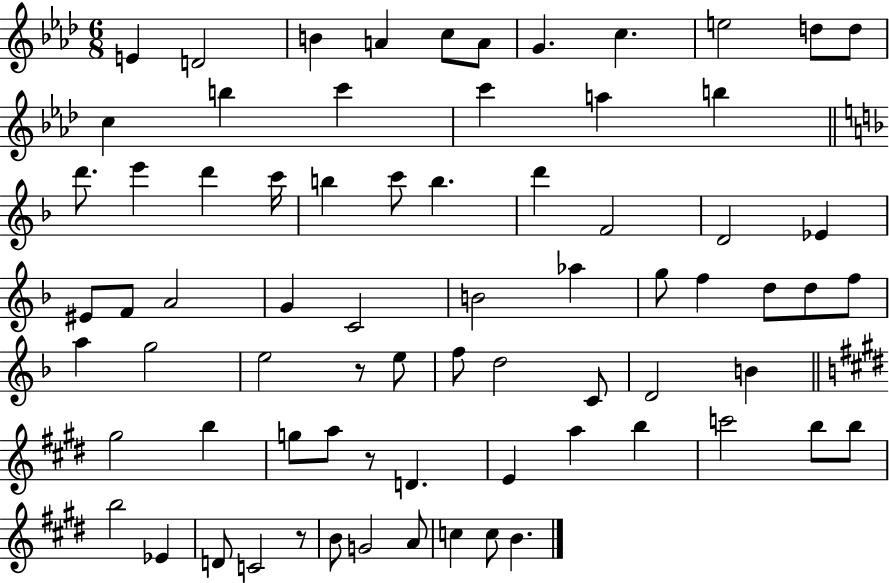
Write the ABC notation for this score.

X:1
T:
M:6/8
L:1/8
K:Ab
=E2 =D4 | =B2 =A2 c =A | G3 c3 | =e4 =d =d |
c2 =b2 c'2 | c'2 =a2 =b2 ||
K:F
d'3/2 e'2 d'2 c'/2 | =b2 c' =b3 | d'2 F4 | D4 _E2 |
^E F A4 | G2 C4 | =B4 _a2 | g f2 d d f |
a2 g4 | e4 z e | f d4 C | D4 =B2 ||
K:E
g4 b2 | =g a z =D3 | E2 a2 b2 | =c'4 b b |
b4 _E2 | =D =C4 z | B =G4 A | =c2 =c B3 |]